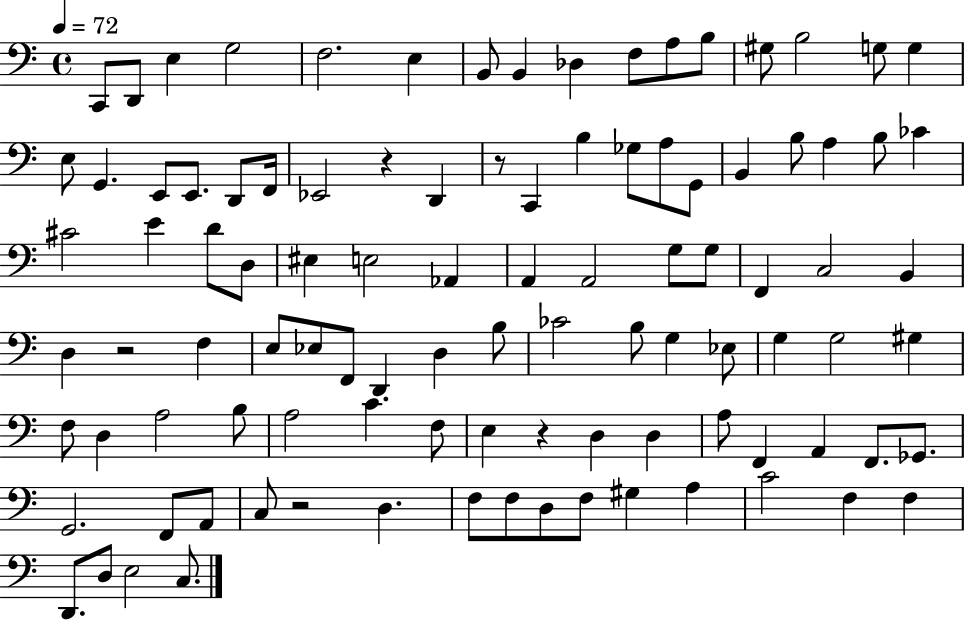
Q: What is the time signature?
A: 4/4